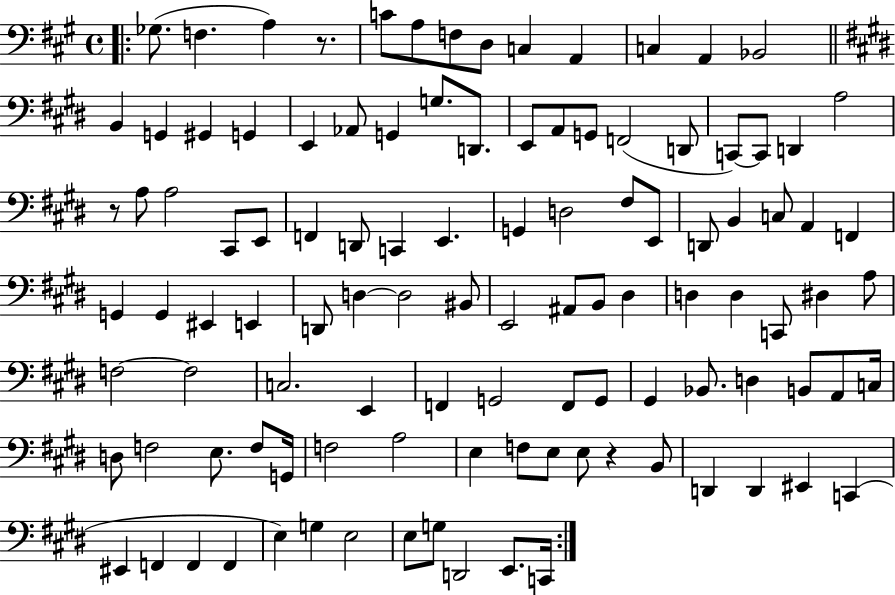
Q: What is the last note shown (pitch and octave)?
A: C2